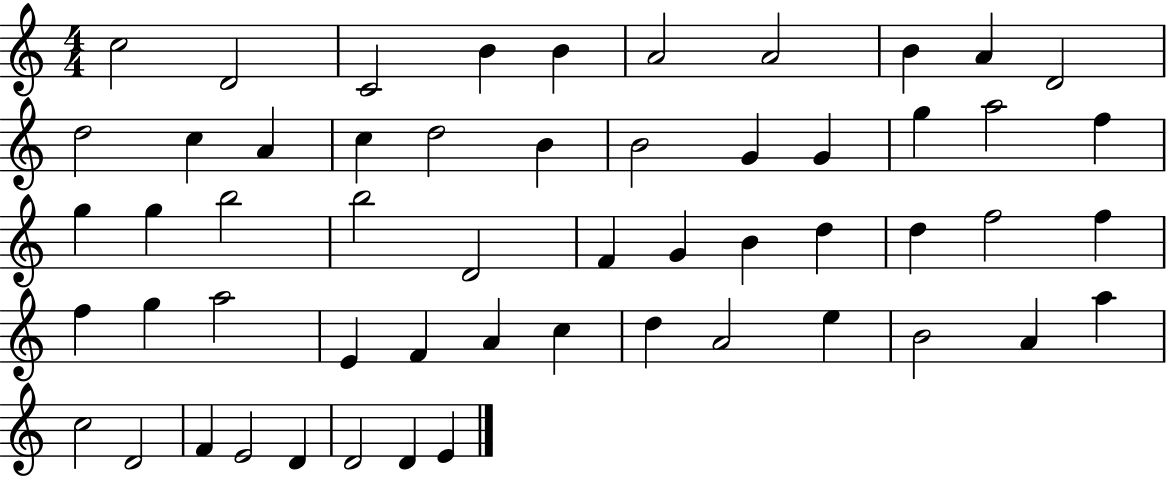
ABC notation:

X:1
T:
M:4/4
L:1/8
K:C
c4 D4 | C4 B2 B2 | A4 A4 | B2 A2 D4 |
d4 c2 A2 | c2 d4 B2 | B4 G2 G2 | g2 a4 f2 |
g2 g2 b4 | b4 D4 | F2 G2 B2 d2 | d2 f4 f2 |
f2 g2 a4 | E2 F2 A2 c2 | d2 A4 e2 | B4 A2 a2 |
c4 D4 | F2 E4 D2 | D4 D2 E2 |]